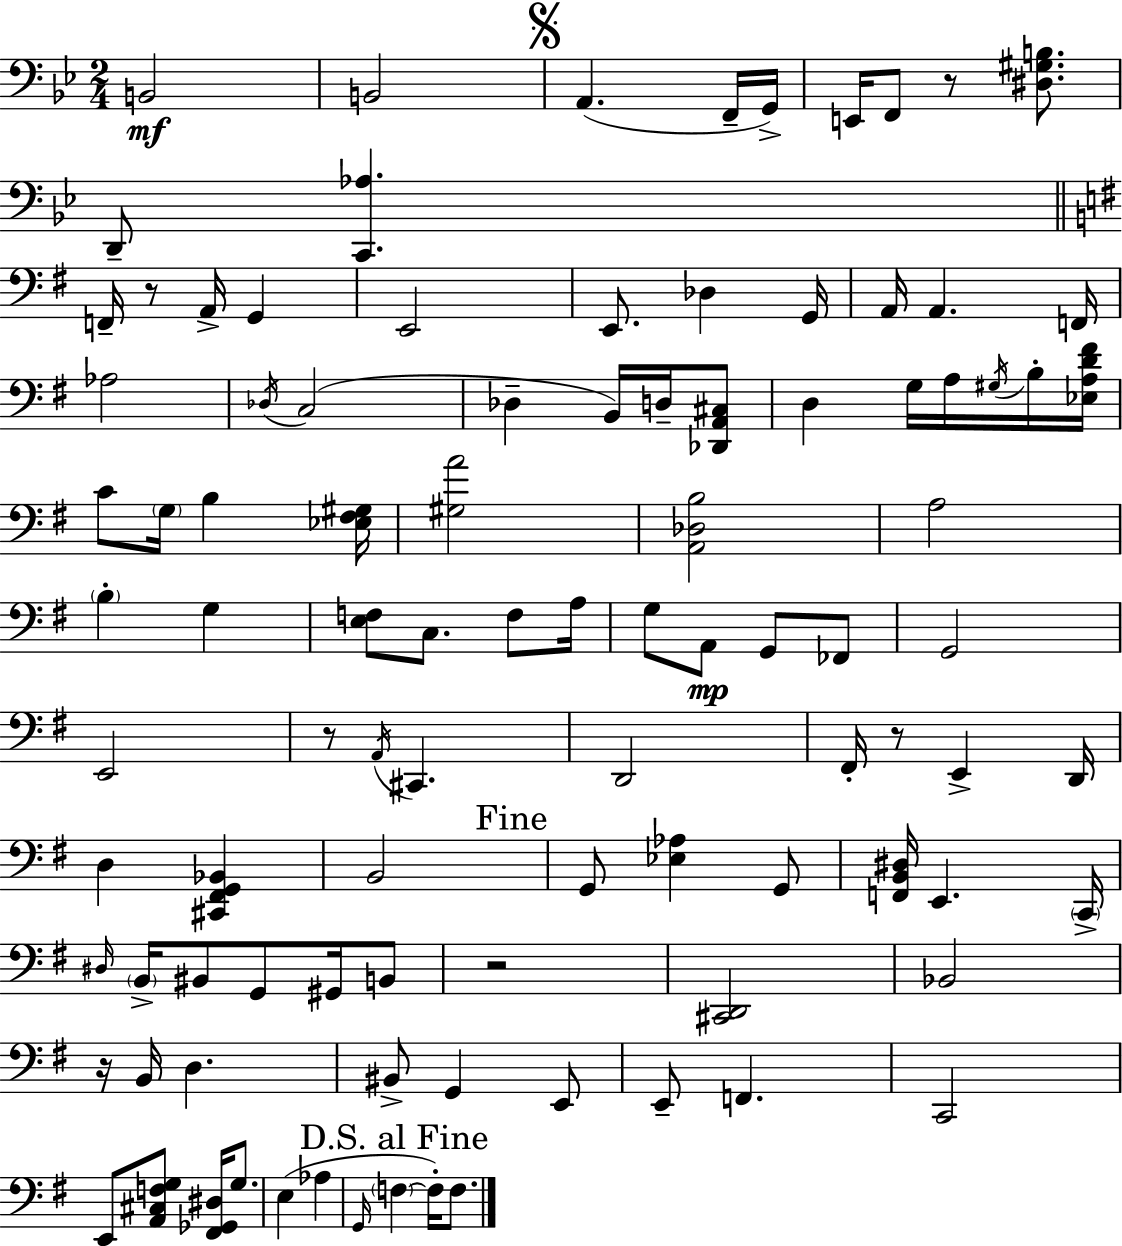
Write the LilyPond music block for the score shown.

{
  \clef bass
  \numericTimeSignature
  \time 2/4
  \key bes \major
  b,2\mf | b,2 | \mark \markup { \musicglyph "scripts.segno" } a,4.( f,16-- g,16->) | e,16 f,8 r8 <dis gis b>8. | \break d,8-- <c, aes>4. | \bar "||" \break \key e \minor f,16-- r8 a,16-> g,4 | e,2 | e,8. des4 g,16 | a,16 a,4. f,16 | \break aes2 | \acciaccatura { des16 } c2( | des4-- b,16) d16-- <des, a, cis>8 | d4 g16 a16 \acciaccatura { gis16 } b16-. <ees a d' fis'>16 | \break c'8 \parenthesize g16 b4 <ees fis gis>16 | <gis a'>2 | <a, des b>2 | a2 | \break \parenthesize b4-. g4 | <e f>8 c8. f8 a16 | g8 a,8\mp g,8 fes,8 | g,2 | \break e,2 | r8 \acciaccatura { a,16 } cis,4. | d,2 | fis,16-. r8 e,4-> d,16 | \break d4 <cis, fis, g, bes,>4 | b,2 | \once \override Score.RehearsalMark.break-visibility = #begin-of-line-invisible \once \override Score.RehearsalMark.self-alignment-X = #RIGHT \mark "Fine" g,8 <ees aes>4 g,8 | <f, b, dis>16 e,4. \parenthesize c,16-> | \break \grace { dis16 } \parenthesize b,16-> bis,8 g,8 gis,16 b,8 | r2 | <cis, d,>2 | bes,2 | \break r16 b,16 d4. | bis,8-> g,4 e,8 | e,8-- f,4. | c,2 | \break e,8 <a, cis f g>8 <fis, ges, dis>16 g8. | e4( aes4 | \grace { g,16 } \parenthesize f4~ f16-.) f8. | \once \override Score.RehearsalMark.break-visibility = #begin-of-line-invisible \once \override Score.RehearsalMark.self-alignment-X = #RIGHT \mark "D.S. al Fine" \bar "|."
}